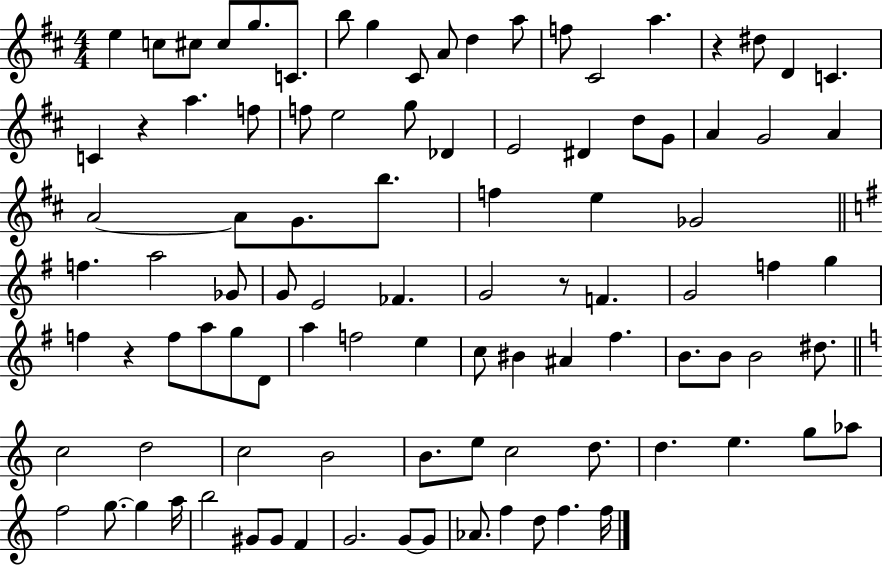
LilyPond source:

{
  \clef treble
  \numericTimeSignature
  \time 4/4
  \key d \major
  e''4 c''8 cis''8 cis''8 g''8. c'8. | b''8 g''4 cis'8 a'8 d''4 a''8 | f''8 cis'2 a''4. | r4 dis''8 d'4 c'4. | \break c'4 r4 a''4. f''8 | f''8 e''2 g''8 des'4 | e'2 dis'4 d''8 g'8 | a'4 g'2 a'4 | \break a'2~ a'8 g'8. b''8. | f''4 e''4 ges'2 | \bar "||" \break \key g \major f''4. a''2 ges'8 | g'8 e'2 fes'4. | g'2 r8 f'4. | g'2 f''4 g''4 | \break f''4 r4 f''8 a''8 g''8 d'8 | a''4 f''2 e''4 | c''8 bis'4 ais'4 fis''4. | b'8. b'8 b'2 dis''8. | \break \bar "||" \break \key a \minor c''2 d''2 | c''2 b'2 | b'8. e''8 c''2 d''8. | d''4. e''4. g''8 aes''8 | \break f''2 g''8.~ g''4 a''16 | b''2 gis'8 gis'8 f'4 | g'2. g'8~ g'8 | aes'8. f''4 d''8 f''4. f''16 | \break \bar "|."
}